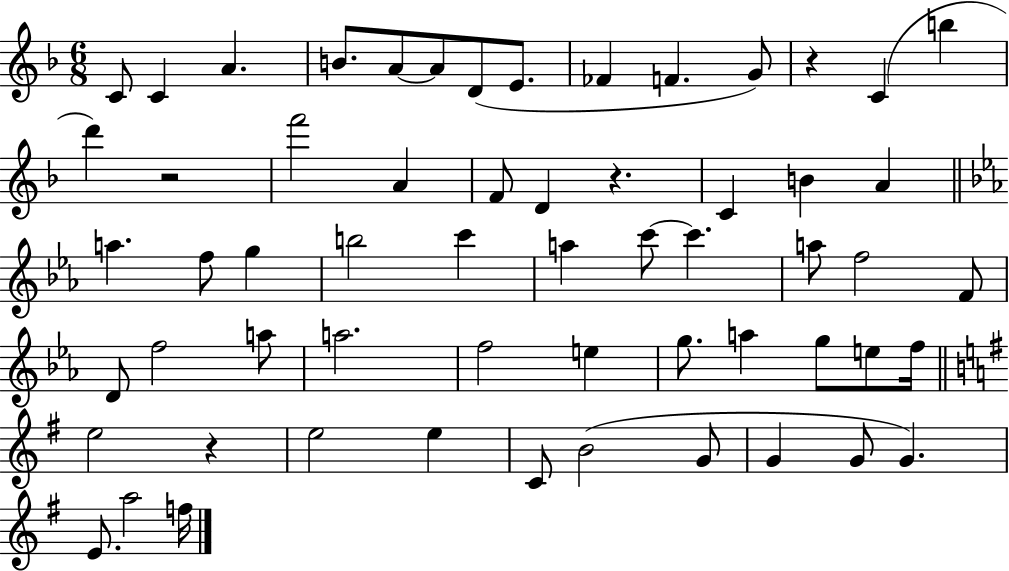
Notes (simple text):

C4/e C4/q A4/q. B4/e. A4/e A4/e D4/e E4/e. Fb4/q F4/q. G4/e R/q C4/q B5/q D6/q R/h F6/h A4/q F4/e D4/q R/q. C4/q B4/q A4/q A5/q. F5/e G5/q B5/h C6/q A5/q C6/e C6/q. A5/e F5/h F4/e D4/e F5/h A5/e A5/h. F5/h E5/q G5/e. A5/q G5/e E5/e F5/s E5/h R/q E5/h E5/q C4/e B4/h G4/e G4/q G4/e G4/q. E4/e. A5/h F5/s